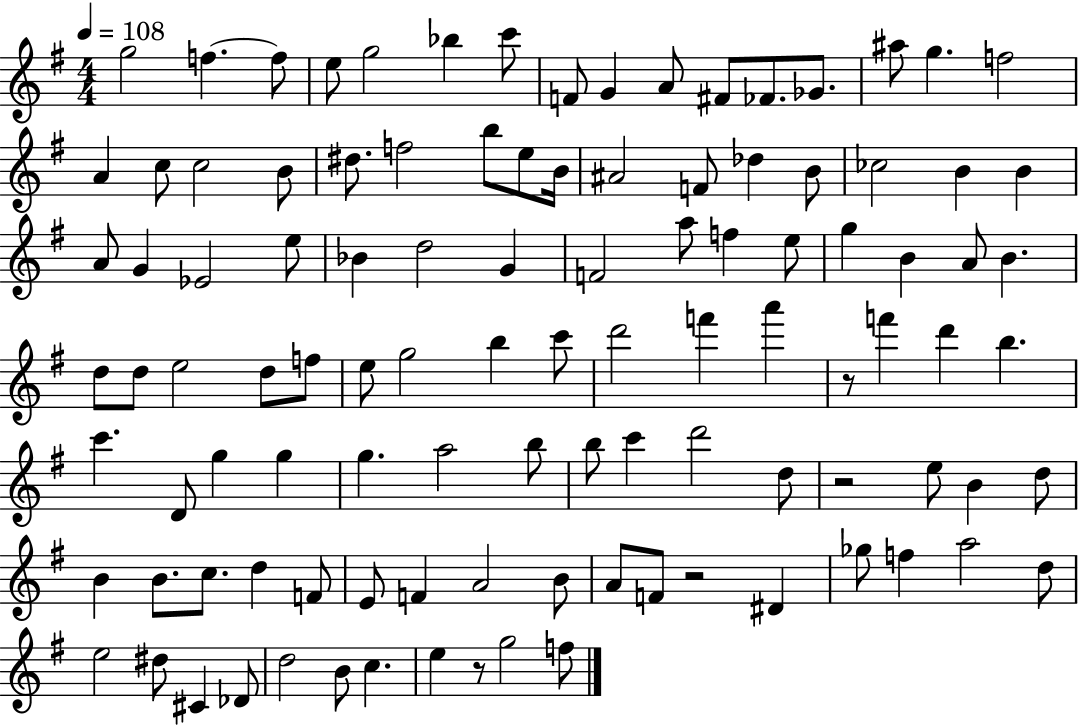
X:1
T:
M:4/4
L:1/8
Q:1/4=108
K:G
g4 =f3- =f | e g4 _b2 c' | =F G2 A ^F _F3/2 _G3/2 | ^a g3 =f4 |
A2 c c4 B | ^d3/2 =f4 b e B/2 | ^A4 =F _d2 B | _c4 B2 B2 |
A G2 _E4 =e | _B2 d4 G2 | =F4 a =f2 e | g2 B2 A B3 |
d d e4 d =f | e g4 b2 c' | d'4 =f'2 a'2 | z =f'2 d'2 b3 |
c'3 D g2 g2 | g3 a4 b | b c'2 d'4 d | z4 e B2 d |
B2 B3/2 c3/2 d2 =F | E =F2 A4 B | A =F z4 ^D2 | _g =f2 a4 d |
e4 ^d ^C2 _D | d4 B c3 | e2 z g4 =f |]